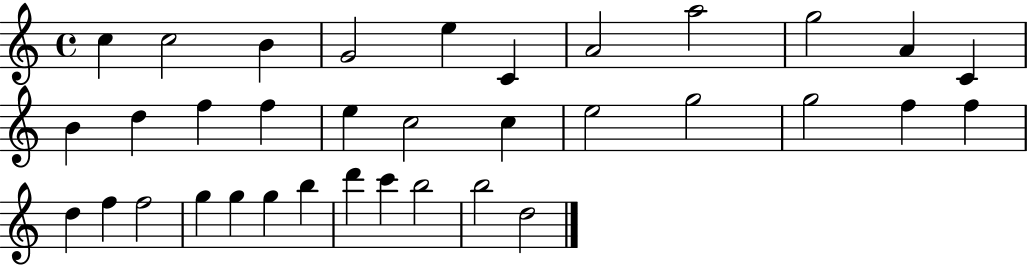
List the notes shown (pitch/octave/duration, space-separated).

C5/q C5/h B4/q G4/h E5/q C4/q A4/h A5/h G5/h A4/q C4/q B4/q D5/q F5/q F5/q E5/q C5/h C5/q E5/h G5/h G5/h F5/q F5/q D5/q F5/q F5/h G5/q G5/q G5/q B5/q D6/q C6/q B5/h B5/h D5/h